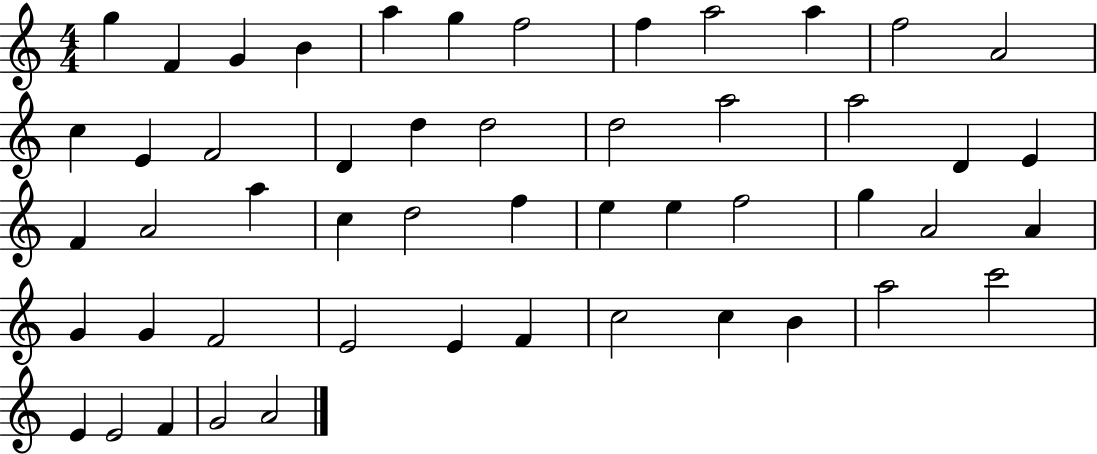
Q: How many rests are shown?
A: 0